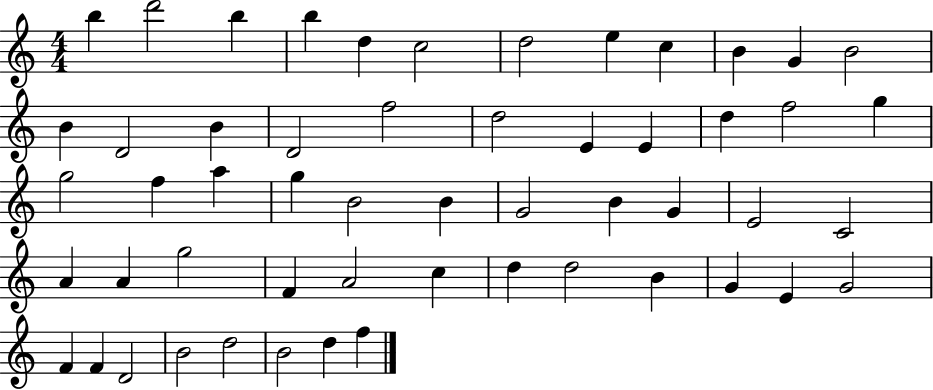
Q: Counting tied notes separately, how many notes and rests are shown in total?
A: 54